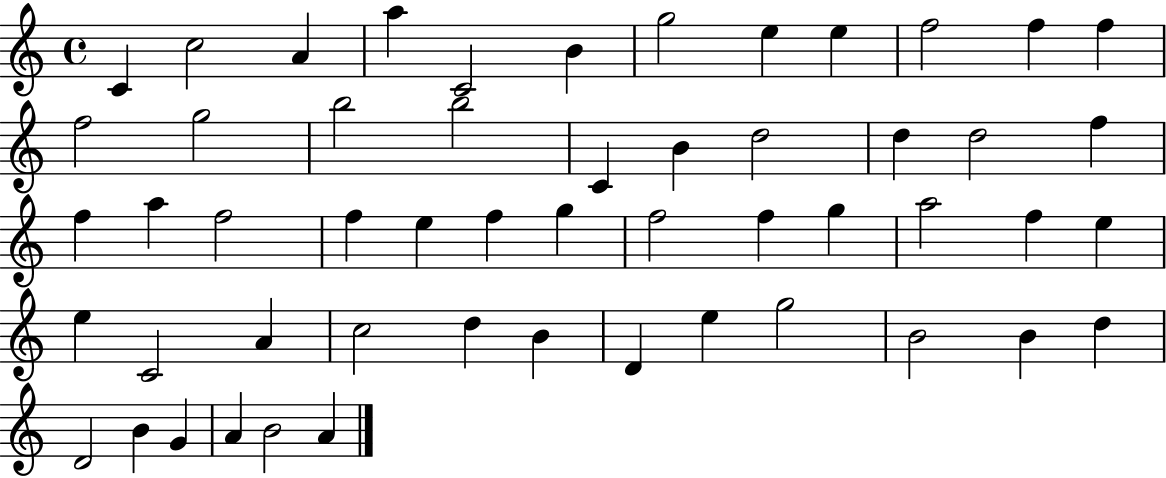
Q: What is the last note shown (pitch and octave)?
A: A4